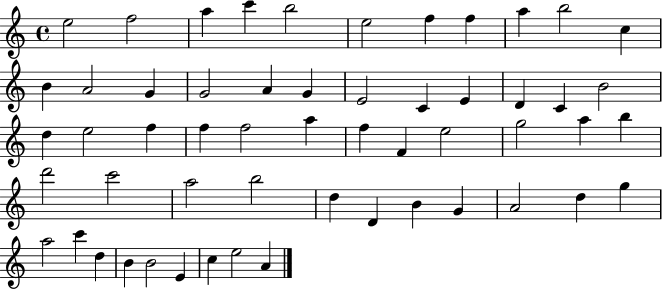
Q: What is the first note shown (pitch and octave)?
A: E5